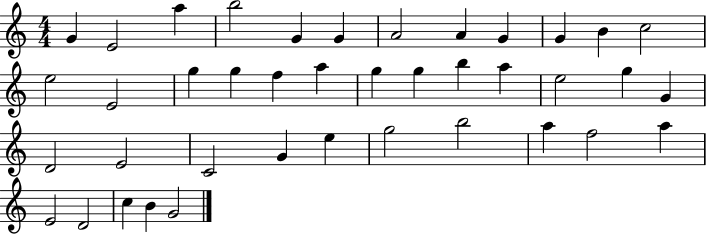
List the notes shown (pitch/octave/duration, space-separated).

G4/q E4/h A5/q B5/h G4/q G4/q A4/h A4/q G4/q G4/q B4/q C5/h E5/h E4/h G5/q G5/q F5/q A5/q G5/q G5/q B5/q A5/q E5/h G5/q G4/q D4/h E4/h C4/h G4/q E5/q G5/h B5/h A5/q F5/h A5/q E4/h D4/h C5/q B4/q G4/h